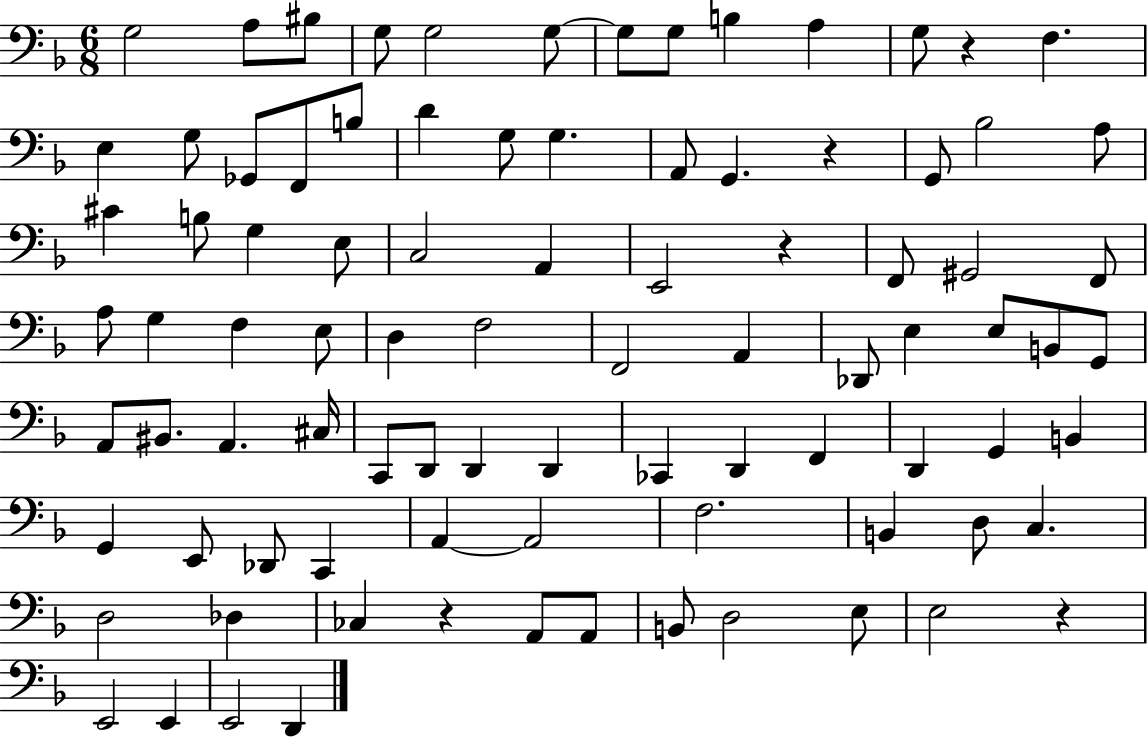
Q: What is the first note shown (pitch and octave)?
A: G3